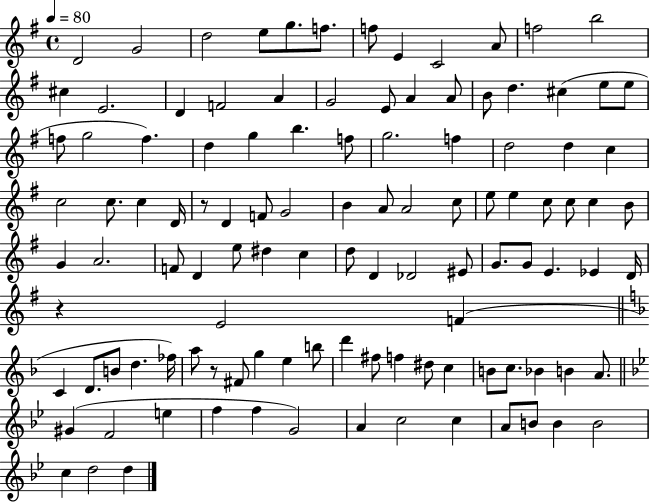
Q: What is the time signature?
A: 4/4